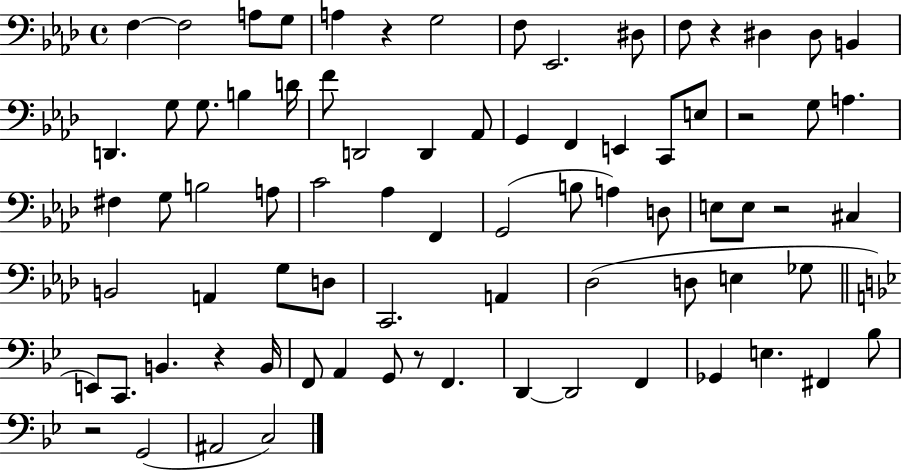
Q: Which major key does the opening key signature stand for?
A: Ab major